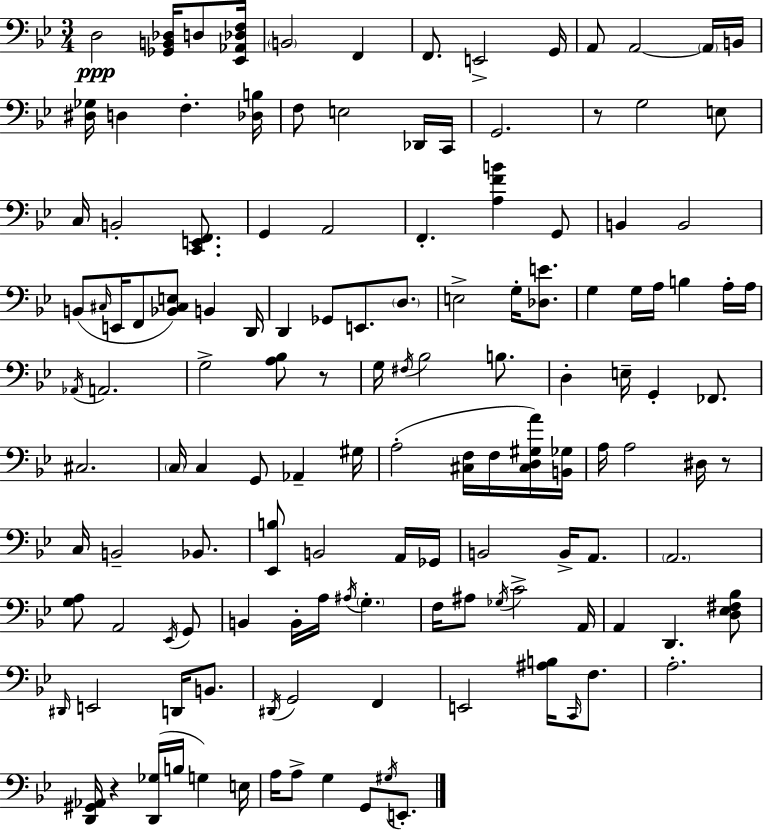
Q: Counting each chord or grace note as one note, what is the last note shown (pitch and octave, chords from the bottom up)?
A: E2